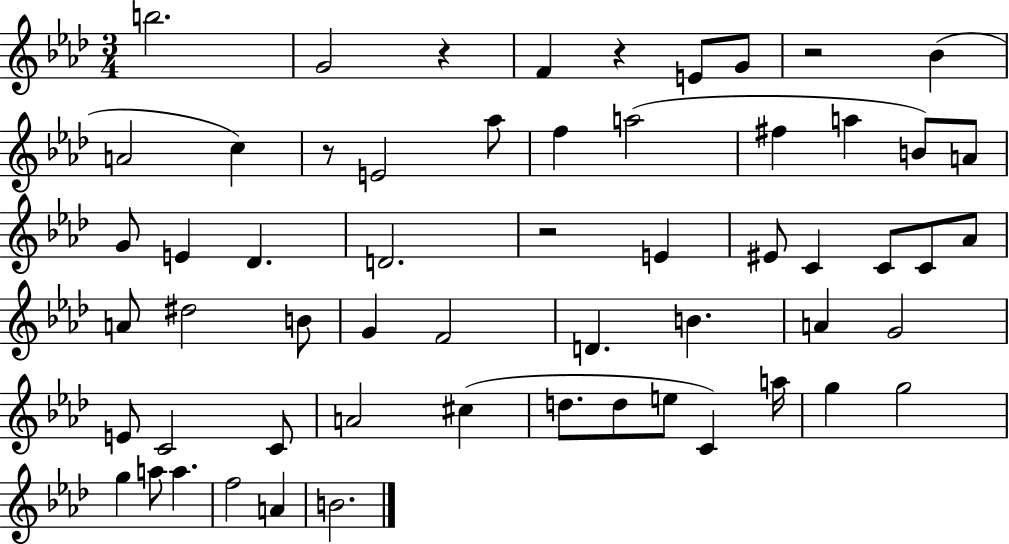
{
  \clef treble
  \numericTimeSignature
  \time 3/4
  \key aes \major
  b''2. | g'2 r4 | f'4 r4 e'8 g'8 | r2 bes'4( | \break a'2 c''4) | r8 e'2 aes''8 | f''4 a''2( | fis''4 a''4 b'8) a'8 | \break g'8 e'4 des'4. | d'2. | r2 e'4 | eis'8 c'4 c'8 c'8 aes'8 | \break a'8 dis''2 b'8 | g'4 f'2 | d'4. b'4. | a'4 g'2 | \break e'8 c'2 c'8 | a'2 cis''4( | d''8. d''8 e''8 c'4) a''16 | g''4 g''2 | \break g''4 a''8 a''4. | f''2 a'4 | b'2. | \bar "|."
}